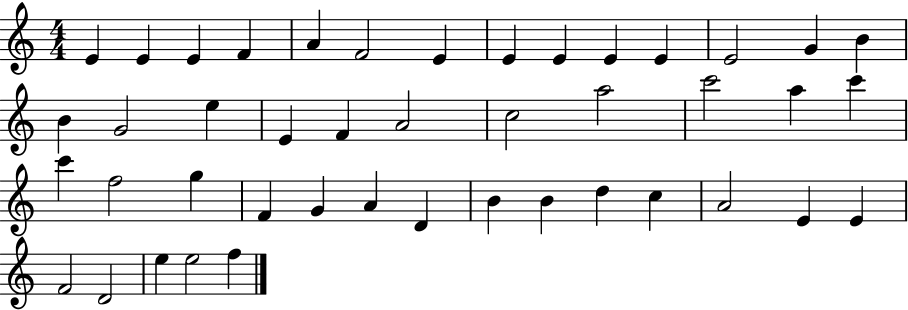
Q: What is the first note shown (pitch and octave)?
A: E4